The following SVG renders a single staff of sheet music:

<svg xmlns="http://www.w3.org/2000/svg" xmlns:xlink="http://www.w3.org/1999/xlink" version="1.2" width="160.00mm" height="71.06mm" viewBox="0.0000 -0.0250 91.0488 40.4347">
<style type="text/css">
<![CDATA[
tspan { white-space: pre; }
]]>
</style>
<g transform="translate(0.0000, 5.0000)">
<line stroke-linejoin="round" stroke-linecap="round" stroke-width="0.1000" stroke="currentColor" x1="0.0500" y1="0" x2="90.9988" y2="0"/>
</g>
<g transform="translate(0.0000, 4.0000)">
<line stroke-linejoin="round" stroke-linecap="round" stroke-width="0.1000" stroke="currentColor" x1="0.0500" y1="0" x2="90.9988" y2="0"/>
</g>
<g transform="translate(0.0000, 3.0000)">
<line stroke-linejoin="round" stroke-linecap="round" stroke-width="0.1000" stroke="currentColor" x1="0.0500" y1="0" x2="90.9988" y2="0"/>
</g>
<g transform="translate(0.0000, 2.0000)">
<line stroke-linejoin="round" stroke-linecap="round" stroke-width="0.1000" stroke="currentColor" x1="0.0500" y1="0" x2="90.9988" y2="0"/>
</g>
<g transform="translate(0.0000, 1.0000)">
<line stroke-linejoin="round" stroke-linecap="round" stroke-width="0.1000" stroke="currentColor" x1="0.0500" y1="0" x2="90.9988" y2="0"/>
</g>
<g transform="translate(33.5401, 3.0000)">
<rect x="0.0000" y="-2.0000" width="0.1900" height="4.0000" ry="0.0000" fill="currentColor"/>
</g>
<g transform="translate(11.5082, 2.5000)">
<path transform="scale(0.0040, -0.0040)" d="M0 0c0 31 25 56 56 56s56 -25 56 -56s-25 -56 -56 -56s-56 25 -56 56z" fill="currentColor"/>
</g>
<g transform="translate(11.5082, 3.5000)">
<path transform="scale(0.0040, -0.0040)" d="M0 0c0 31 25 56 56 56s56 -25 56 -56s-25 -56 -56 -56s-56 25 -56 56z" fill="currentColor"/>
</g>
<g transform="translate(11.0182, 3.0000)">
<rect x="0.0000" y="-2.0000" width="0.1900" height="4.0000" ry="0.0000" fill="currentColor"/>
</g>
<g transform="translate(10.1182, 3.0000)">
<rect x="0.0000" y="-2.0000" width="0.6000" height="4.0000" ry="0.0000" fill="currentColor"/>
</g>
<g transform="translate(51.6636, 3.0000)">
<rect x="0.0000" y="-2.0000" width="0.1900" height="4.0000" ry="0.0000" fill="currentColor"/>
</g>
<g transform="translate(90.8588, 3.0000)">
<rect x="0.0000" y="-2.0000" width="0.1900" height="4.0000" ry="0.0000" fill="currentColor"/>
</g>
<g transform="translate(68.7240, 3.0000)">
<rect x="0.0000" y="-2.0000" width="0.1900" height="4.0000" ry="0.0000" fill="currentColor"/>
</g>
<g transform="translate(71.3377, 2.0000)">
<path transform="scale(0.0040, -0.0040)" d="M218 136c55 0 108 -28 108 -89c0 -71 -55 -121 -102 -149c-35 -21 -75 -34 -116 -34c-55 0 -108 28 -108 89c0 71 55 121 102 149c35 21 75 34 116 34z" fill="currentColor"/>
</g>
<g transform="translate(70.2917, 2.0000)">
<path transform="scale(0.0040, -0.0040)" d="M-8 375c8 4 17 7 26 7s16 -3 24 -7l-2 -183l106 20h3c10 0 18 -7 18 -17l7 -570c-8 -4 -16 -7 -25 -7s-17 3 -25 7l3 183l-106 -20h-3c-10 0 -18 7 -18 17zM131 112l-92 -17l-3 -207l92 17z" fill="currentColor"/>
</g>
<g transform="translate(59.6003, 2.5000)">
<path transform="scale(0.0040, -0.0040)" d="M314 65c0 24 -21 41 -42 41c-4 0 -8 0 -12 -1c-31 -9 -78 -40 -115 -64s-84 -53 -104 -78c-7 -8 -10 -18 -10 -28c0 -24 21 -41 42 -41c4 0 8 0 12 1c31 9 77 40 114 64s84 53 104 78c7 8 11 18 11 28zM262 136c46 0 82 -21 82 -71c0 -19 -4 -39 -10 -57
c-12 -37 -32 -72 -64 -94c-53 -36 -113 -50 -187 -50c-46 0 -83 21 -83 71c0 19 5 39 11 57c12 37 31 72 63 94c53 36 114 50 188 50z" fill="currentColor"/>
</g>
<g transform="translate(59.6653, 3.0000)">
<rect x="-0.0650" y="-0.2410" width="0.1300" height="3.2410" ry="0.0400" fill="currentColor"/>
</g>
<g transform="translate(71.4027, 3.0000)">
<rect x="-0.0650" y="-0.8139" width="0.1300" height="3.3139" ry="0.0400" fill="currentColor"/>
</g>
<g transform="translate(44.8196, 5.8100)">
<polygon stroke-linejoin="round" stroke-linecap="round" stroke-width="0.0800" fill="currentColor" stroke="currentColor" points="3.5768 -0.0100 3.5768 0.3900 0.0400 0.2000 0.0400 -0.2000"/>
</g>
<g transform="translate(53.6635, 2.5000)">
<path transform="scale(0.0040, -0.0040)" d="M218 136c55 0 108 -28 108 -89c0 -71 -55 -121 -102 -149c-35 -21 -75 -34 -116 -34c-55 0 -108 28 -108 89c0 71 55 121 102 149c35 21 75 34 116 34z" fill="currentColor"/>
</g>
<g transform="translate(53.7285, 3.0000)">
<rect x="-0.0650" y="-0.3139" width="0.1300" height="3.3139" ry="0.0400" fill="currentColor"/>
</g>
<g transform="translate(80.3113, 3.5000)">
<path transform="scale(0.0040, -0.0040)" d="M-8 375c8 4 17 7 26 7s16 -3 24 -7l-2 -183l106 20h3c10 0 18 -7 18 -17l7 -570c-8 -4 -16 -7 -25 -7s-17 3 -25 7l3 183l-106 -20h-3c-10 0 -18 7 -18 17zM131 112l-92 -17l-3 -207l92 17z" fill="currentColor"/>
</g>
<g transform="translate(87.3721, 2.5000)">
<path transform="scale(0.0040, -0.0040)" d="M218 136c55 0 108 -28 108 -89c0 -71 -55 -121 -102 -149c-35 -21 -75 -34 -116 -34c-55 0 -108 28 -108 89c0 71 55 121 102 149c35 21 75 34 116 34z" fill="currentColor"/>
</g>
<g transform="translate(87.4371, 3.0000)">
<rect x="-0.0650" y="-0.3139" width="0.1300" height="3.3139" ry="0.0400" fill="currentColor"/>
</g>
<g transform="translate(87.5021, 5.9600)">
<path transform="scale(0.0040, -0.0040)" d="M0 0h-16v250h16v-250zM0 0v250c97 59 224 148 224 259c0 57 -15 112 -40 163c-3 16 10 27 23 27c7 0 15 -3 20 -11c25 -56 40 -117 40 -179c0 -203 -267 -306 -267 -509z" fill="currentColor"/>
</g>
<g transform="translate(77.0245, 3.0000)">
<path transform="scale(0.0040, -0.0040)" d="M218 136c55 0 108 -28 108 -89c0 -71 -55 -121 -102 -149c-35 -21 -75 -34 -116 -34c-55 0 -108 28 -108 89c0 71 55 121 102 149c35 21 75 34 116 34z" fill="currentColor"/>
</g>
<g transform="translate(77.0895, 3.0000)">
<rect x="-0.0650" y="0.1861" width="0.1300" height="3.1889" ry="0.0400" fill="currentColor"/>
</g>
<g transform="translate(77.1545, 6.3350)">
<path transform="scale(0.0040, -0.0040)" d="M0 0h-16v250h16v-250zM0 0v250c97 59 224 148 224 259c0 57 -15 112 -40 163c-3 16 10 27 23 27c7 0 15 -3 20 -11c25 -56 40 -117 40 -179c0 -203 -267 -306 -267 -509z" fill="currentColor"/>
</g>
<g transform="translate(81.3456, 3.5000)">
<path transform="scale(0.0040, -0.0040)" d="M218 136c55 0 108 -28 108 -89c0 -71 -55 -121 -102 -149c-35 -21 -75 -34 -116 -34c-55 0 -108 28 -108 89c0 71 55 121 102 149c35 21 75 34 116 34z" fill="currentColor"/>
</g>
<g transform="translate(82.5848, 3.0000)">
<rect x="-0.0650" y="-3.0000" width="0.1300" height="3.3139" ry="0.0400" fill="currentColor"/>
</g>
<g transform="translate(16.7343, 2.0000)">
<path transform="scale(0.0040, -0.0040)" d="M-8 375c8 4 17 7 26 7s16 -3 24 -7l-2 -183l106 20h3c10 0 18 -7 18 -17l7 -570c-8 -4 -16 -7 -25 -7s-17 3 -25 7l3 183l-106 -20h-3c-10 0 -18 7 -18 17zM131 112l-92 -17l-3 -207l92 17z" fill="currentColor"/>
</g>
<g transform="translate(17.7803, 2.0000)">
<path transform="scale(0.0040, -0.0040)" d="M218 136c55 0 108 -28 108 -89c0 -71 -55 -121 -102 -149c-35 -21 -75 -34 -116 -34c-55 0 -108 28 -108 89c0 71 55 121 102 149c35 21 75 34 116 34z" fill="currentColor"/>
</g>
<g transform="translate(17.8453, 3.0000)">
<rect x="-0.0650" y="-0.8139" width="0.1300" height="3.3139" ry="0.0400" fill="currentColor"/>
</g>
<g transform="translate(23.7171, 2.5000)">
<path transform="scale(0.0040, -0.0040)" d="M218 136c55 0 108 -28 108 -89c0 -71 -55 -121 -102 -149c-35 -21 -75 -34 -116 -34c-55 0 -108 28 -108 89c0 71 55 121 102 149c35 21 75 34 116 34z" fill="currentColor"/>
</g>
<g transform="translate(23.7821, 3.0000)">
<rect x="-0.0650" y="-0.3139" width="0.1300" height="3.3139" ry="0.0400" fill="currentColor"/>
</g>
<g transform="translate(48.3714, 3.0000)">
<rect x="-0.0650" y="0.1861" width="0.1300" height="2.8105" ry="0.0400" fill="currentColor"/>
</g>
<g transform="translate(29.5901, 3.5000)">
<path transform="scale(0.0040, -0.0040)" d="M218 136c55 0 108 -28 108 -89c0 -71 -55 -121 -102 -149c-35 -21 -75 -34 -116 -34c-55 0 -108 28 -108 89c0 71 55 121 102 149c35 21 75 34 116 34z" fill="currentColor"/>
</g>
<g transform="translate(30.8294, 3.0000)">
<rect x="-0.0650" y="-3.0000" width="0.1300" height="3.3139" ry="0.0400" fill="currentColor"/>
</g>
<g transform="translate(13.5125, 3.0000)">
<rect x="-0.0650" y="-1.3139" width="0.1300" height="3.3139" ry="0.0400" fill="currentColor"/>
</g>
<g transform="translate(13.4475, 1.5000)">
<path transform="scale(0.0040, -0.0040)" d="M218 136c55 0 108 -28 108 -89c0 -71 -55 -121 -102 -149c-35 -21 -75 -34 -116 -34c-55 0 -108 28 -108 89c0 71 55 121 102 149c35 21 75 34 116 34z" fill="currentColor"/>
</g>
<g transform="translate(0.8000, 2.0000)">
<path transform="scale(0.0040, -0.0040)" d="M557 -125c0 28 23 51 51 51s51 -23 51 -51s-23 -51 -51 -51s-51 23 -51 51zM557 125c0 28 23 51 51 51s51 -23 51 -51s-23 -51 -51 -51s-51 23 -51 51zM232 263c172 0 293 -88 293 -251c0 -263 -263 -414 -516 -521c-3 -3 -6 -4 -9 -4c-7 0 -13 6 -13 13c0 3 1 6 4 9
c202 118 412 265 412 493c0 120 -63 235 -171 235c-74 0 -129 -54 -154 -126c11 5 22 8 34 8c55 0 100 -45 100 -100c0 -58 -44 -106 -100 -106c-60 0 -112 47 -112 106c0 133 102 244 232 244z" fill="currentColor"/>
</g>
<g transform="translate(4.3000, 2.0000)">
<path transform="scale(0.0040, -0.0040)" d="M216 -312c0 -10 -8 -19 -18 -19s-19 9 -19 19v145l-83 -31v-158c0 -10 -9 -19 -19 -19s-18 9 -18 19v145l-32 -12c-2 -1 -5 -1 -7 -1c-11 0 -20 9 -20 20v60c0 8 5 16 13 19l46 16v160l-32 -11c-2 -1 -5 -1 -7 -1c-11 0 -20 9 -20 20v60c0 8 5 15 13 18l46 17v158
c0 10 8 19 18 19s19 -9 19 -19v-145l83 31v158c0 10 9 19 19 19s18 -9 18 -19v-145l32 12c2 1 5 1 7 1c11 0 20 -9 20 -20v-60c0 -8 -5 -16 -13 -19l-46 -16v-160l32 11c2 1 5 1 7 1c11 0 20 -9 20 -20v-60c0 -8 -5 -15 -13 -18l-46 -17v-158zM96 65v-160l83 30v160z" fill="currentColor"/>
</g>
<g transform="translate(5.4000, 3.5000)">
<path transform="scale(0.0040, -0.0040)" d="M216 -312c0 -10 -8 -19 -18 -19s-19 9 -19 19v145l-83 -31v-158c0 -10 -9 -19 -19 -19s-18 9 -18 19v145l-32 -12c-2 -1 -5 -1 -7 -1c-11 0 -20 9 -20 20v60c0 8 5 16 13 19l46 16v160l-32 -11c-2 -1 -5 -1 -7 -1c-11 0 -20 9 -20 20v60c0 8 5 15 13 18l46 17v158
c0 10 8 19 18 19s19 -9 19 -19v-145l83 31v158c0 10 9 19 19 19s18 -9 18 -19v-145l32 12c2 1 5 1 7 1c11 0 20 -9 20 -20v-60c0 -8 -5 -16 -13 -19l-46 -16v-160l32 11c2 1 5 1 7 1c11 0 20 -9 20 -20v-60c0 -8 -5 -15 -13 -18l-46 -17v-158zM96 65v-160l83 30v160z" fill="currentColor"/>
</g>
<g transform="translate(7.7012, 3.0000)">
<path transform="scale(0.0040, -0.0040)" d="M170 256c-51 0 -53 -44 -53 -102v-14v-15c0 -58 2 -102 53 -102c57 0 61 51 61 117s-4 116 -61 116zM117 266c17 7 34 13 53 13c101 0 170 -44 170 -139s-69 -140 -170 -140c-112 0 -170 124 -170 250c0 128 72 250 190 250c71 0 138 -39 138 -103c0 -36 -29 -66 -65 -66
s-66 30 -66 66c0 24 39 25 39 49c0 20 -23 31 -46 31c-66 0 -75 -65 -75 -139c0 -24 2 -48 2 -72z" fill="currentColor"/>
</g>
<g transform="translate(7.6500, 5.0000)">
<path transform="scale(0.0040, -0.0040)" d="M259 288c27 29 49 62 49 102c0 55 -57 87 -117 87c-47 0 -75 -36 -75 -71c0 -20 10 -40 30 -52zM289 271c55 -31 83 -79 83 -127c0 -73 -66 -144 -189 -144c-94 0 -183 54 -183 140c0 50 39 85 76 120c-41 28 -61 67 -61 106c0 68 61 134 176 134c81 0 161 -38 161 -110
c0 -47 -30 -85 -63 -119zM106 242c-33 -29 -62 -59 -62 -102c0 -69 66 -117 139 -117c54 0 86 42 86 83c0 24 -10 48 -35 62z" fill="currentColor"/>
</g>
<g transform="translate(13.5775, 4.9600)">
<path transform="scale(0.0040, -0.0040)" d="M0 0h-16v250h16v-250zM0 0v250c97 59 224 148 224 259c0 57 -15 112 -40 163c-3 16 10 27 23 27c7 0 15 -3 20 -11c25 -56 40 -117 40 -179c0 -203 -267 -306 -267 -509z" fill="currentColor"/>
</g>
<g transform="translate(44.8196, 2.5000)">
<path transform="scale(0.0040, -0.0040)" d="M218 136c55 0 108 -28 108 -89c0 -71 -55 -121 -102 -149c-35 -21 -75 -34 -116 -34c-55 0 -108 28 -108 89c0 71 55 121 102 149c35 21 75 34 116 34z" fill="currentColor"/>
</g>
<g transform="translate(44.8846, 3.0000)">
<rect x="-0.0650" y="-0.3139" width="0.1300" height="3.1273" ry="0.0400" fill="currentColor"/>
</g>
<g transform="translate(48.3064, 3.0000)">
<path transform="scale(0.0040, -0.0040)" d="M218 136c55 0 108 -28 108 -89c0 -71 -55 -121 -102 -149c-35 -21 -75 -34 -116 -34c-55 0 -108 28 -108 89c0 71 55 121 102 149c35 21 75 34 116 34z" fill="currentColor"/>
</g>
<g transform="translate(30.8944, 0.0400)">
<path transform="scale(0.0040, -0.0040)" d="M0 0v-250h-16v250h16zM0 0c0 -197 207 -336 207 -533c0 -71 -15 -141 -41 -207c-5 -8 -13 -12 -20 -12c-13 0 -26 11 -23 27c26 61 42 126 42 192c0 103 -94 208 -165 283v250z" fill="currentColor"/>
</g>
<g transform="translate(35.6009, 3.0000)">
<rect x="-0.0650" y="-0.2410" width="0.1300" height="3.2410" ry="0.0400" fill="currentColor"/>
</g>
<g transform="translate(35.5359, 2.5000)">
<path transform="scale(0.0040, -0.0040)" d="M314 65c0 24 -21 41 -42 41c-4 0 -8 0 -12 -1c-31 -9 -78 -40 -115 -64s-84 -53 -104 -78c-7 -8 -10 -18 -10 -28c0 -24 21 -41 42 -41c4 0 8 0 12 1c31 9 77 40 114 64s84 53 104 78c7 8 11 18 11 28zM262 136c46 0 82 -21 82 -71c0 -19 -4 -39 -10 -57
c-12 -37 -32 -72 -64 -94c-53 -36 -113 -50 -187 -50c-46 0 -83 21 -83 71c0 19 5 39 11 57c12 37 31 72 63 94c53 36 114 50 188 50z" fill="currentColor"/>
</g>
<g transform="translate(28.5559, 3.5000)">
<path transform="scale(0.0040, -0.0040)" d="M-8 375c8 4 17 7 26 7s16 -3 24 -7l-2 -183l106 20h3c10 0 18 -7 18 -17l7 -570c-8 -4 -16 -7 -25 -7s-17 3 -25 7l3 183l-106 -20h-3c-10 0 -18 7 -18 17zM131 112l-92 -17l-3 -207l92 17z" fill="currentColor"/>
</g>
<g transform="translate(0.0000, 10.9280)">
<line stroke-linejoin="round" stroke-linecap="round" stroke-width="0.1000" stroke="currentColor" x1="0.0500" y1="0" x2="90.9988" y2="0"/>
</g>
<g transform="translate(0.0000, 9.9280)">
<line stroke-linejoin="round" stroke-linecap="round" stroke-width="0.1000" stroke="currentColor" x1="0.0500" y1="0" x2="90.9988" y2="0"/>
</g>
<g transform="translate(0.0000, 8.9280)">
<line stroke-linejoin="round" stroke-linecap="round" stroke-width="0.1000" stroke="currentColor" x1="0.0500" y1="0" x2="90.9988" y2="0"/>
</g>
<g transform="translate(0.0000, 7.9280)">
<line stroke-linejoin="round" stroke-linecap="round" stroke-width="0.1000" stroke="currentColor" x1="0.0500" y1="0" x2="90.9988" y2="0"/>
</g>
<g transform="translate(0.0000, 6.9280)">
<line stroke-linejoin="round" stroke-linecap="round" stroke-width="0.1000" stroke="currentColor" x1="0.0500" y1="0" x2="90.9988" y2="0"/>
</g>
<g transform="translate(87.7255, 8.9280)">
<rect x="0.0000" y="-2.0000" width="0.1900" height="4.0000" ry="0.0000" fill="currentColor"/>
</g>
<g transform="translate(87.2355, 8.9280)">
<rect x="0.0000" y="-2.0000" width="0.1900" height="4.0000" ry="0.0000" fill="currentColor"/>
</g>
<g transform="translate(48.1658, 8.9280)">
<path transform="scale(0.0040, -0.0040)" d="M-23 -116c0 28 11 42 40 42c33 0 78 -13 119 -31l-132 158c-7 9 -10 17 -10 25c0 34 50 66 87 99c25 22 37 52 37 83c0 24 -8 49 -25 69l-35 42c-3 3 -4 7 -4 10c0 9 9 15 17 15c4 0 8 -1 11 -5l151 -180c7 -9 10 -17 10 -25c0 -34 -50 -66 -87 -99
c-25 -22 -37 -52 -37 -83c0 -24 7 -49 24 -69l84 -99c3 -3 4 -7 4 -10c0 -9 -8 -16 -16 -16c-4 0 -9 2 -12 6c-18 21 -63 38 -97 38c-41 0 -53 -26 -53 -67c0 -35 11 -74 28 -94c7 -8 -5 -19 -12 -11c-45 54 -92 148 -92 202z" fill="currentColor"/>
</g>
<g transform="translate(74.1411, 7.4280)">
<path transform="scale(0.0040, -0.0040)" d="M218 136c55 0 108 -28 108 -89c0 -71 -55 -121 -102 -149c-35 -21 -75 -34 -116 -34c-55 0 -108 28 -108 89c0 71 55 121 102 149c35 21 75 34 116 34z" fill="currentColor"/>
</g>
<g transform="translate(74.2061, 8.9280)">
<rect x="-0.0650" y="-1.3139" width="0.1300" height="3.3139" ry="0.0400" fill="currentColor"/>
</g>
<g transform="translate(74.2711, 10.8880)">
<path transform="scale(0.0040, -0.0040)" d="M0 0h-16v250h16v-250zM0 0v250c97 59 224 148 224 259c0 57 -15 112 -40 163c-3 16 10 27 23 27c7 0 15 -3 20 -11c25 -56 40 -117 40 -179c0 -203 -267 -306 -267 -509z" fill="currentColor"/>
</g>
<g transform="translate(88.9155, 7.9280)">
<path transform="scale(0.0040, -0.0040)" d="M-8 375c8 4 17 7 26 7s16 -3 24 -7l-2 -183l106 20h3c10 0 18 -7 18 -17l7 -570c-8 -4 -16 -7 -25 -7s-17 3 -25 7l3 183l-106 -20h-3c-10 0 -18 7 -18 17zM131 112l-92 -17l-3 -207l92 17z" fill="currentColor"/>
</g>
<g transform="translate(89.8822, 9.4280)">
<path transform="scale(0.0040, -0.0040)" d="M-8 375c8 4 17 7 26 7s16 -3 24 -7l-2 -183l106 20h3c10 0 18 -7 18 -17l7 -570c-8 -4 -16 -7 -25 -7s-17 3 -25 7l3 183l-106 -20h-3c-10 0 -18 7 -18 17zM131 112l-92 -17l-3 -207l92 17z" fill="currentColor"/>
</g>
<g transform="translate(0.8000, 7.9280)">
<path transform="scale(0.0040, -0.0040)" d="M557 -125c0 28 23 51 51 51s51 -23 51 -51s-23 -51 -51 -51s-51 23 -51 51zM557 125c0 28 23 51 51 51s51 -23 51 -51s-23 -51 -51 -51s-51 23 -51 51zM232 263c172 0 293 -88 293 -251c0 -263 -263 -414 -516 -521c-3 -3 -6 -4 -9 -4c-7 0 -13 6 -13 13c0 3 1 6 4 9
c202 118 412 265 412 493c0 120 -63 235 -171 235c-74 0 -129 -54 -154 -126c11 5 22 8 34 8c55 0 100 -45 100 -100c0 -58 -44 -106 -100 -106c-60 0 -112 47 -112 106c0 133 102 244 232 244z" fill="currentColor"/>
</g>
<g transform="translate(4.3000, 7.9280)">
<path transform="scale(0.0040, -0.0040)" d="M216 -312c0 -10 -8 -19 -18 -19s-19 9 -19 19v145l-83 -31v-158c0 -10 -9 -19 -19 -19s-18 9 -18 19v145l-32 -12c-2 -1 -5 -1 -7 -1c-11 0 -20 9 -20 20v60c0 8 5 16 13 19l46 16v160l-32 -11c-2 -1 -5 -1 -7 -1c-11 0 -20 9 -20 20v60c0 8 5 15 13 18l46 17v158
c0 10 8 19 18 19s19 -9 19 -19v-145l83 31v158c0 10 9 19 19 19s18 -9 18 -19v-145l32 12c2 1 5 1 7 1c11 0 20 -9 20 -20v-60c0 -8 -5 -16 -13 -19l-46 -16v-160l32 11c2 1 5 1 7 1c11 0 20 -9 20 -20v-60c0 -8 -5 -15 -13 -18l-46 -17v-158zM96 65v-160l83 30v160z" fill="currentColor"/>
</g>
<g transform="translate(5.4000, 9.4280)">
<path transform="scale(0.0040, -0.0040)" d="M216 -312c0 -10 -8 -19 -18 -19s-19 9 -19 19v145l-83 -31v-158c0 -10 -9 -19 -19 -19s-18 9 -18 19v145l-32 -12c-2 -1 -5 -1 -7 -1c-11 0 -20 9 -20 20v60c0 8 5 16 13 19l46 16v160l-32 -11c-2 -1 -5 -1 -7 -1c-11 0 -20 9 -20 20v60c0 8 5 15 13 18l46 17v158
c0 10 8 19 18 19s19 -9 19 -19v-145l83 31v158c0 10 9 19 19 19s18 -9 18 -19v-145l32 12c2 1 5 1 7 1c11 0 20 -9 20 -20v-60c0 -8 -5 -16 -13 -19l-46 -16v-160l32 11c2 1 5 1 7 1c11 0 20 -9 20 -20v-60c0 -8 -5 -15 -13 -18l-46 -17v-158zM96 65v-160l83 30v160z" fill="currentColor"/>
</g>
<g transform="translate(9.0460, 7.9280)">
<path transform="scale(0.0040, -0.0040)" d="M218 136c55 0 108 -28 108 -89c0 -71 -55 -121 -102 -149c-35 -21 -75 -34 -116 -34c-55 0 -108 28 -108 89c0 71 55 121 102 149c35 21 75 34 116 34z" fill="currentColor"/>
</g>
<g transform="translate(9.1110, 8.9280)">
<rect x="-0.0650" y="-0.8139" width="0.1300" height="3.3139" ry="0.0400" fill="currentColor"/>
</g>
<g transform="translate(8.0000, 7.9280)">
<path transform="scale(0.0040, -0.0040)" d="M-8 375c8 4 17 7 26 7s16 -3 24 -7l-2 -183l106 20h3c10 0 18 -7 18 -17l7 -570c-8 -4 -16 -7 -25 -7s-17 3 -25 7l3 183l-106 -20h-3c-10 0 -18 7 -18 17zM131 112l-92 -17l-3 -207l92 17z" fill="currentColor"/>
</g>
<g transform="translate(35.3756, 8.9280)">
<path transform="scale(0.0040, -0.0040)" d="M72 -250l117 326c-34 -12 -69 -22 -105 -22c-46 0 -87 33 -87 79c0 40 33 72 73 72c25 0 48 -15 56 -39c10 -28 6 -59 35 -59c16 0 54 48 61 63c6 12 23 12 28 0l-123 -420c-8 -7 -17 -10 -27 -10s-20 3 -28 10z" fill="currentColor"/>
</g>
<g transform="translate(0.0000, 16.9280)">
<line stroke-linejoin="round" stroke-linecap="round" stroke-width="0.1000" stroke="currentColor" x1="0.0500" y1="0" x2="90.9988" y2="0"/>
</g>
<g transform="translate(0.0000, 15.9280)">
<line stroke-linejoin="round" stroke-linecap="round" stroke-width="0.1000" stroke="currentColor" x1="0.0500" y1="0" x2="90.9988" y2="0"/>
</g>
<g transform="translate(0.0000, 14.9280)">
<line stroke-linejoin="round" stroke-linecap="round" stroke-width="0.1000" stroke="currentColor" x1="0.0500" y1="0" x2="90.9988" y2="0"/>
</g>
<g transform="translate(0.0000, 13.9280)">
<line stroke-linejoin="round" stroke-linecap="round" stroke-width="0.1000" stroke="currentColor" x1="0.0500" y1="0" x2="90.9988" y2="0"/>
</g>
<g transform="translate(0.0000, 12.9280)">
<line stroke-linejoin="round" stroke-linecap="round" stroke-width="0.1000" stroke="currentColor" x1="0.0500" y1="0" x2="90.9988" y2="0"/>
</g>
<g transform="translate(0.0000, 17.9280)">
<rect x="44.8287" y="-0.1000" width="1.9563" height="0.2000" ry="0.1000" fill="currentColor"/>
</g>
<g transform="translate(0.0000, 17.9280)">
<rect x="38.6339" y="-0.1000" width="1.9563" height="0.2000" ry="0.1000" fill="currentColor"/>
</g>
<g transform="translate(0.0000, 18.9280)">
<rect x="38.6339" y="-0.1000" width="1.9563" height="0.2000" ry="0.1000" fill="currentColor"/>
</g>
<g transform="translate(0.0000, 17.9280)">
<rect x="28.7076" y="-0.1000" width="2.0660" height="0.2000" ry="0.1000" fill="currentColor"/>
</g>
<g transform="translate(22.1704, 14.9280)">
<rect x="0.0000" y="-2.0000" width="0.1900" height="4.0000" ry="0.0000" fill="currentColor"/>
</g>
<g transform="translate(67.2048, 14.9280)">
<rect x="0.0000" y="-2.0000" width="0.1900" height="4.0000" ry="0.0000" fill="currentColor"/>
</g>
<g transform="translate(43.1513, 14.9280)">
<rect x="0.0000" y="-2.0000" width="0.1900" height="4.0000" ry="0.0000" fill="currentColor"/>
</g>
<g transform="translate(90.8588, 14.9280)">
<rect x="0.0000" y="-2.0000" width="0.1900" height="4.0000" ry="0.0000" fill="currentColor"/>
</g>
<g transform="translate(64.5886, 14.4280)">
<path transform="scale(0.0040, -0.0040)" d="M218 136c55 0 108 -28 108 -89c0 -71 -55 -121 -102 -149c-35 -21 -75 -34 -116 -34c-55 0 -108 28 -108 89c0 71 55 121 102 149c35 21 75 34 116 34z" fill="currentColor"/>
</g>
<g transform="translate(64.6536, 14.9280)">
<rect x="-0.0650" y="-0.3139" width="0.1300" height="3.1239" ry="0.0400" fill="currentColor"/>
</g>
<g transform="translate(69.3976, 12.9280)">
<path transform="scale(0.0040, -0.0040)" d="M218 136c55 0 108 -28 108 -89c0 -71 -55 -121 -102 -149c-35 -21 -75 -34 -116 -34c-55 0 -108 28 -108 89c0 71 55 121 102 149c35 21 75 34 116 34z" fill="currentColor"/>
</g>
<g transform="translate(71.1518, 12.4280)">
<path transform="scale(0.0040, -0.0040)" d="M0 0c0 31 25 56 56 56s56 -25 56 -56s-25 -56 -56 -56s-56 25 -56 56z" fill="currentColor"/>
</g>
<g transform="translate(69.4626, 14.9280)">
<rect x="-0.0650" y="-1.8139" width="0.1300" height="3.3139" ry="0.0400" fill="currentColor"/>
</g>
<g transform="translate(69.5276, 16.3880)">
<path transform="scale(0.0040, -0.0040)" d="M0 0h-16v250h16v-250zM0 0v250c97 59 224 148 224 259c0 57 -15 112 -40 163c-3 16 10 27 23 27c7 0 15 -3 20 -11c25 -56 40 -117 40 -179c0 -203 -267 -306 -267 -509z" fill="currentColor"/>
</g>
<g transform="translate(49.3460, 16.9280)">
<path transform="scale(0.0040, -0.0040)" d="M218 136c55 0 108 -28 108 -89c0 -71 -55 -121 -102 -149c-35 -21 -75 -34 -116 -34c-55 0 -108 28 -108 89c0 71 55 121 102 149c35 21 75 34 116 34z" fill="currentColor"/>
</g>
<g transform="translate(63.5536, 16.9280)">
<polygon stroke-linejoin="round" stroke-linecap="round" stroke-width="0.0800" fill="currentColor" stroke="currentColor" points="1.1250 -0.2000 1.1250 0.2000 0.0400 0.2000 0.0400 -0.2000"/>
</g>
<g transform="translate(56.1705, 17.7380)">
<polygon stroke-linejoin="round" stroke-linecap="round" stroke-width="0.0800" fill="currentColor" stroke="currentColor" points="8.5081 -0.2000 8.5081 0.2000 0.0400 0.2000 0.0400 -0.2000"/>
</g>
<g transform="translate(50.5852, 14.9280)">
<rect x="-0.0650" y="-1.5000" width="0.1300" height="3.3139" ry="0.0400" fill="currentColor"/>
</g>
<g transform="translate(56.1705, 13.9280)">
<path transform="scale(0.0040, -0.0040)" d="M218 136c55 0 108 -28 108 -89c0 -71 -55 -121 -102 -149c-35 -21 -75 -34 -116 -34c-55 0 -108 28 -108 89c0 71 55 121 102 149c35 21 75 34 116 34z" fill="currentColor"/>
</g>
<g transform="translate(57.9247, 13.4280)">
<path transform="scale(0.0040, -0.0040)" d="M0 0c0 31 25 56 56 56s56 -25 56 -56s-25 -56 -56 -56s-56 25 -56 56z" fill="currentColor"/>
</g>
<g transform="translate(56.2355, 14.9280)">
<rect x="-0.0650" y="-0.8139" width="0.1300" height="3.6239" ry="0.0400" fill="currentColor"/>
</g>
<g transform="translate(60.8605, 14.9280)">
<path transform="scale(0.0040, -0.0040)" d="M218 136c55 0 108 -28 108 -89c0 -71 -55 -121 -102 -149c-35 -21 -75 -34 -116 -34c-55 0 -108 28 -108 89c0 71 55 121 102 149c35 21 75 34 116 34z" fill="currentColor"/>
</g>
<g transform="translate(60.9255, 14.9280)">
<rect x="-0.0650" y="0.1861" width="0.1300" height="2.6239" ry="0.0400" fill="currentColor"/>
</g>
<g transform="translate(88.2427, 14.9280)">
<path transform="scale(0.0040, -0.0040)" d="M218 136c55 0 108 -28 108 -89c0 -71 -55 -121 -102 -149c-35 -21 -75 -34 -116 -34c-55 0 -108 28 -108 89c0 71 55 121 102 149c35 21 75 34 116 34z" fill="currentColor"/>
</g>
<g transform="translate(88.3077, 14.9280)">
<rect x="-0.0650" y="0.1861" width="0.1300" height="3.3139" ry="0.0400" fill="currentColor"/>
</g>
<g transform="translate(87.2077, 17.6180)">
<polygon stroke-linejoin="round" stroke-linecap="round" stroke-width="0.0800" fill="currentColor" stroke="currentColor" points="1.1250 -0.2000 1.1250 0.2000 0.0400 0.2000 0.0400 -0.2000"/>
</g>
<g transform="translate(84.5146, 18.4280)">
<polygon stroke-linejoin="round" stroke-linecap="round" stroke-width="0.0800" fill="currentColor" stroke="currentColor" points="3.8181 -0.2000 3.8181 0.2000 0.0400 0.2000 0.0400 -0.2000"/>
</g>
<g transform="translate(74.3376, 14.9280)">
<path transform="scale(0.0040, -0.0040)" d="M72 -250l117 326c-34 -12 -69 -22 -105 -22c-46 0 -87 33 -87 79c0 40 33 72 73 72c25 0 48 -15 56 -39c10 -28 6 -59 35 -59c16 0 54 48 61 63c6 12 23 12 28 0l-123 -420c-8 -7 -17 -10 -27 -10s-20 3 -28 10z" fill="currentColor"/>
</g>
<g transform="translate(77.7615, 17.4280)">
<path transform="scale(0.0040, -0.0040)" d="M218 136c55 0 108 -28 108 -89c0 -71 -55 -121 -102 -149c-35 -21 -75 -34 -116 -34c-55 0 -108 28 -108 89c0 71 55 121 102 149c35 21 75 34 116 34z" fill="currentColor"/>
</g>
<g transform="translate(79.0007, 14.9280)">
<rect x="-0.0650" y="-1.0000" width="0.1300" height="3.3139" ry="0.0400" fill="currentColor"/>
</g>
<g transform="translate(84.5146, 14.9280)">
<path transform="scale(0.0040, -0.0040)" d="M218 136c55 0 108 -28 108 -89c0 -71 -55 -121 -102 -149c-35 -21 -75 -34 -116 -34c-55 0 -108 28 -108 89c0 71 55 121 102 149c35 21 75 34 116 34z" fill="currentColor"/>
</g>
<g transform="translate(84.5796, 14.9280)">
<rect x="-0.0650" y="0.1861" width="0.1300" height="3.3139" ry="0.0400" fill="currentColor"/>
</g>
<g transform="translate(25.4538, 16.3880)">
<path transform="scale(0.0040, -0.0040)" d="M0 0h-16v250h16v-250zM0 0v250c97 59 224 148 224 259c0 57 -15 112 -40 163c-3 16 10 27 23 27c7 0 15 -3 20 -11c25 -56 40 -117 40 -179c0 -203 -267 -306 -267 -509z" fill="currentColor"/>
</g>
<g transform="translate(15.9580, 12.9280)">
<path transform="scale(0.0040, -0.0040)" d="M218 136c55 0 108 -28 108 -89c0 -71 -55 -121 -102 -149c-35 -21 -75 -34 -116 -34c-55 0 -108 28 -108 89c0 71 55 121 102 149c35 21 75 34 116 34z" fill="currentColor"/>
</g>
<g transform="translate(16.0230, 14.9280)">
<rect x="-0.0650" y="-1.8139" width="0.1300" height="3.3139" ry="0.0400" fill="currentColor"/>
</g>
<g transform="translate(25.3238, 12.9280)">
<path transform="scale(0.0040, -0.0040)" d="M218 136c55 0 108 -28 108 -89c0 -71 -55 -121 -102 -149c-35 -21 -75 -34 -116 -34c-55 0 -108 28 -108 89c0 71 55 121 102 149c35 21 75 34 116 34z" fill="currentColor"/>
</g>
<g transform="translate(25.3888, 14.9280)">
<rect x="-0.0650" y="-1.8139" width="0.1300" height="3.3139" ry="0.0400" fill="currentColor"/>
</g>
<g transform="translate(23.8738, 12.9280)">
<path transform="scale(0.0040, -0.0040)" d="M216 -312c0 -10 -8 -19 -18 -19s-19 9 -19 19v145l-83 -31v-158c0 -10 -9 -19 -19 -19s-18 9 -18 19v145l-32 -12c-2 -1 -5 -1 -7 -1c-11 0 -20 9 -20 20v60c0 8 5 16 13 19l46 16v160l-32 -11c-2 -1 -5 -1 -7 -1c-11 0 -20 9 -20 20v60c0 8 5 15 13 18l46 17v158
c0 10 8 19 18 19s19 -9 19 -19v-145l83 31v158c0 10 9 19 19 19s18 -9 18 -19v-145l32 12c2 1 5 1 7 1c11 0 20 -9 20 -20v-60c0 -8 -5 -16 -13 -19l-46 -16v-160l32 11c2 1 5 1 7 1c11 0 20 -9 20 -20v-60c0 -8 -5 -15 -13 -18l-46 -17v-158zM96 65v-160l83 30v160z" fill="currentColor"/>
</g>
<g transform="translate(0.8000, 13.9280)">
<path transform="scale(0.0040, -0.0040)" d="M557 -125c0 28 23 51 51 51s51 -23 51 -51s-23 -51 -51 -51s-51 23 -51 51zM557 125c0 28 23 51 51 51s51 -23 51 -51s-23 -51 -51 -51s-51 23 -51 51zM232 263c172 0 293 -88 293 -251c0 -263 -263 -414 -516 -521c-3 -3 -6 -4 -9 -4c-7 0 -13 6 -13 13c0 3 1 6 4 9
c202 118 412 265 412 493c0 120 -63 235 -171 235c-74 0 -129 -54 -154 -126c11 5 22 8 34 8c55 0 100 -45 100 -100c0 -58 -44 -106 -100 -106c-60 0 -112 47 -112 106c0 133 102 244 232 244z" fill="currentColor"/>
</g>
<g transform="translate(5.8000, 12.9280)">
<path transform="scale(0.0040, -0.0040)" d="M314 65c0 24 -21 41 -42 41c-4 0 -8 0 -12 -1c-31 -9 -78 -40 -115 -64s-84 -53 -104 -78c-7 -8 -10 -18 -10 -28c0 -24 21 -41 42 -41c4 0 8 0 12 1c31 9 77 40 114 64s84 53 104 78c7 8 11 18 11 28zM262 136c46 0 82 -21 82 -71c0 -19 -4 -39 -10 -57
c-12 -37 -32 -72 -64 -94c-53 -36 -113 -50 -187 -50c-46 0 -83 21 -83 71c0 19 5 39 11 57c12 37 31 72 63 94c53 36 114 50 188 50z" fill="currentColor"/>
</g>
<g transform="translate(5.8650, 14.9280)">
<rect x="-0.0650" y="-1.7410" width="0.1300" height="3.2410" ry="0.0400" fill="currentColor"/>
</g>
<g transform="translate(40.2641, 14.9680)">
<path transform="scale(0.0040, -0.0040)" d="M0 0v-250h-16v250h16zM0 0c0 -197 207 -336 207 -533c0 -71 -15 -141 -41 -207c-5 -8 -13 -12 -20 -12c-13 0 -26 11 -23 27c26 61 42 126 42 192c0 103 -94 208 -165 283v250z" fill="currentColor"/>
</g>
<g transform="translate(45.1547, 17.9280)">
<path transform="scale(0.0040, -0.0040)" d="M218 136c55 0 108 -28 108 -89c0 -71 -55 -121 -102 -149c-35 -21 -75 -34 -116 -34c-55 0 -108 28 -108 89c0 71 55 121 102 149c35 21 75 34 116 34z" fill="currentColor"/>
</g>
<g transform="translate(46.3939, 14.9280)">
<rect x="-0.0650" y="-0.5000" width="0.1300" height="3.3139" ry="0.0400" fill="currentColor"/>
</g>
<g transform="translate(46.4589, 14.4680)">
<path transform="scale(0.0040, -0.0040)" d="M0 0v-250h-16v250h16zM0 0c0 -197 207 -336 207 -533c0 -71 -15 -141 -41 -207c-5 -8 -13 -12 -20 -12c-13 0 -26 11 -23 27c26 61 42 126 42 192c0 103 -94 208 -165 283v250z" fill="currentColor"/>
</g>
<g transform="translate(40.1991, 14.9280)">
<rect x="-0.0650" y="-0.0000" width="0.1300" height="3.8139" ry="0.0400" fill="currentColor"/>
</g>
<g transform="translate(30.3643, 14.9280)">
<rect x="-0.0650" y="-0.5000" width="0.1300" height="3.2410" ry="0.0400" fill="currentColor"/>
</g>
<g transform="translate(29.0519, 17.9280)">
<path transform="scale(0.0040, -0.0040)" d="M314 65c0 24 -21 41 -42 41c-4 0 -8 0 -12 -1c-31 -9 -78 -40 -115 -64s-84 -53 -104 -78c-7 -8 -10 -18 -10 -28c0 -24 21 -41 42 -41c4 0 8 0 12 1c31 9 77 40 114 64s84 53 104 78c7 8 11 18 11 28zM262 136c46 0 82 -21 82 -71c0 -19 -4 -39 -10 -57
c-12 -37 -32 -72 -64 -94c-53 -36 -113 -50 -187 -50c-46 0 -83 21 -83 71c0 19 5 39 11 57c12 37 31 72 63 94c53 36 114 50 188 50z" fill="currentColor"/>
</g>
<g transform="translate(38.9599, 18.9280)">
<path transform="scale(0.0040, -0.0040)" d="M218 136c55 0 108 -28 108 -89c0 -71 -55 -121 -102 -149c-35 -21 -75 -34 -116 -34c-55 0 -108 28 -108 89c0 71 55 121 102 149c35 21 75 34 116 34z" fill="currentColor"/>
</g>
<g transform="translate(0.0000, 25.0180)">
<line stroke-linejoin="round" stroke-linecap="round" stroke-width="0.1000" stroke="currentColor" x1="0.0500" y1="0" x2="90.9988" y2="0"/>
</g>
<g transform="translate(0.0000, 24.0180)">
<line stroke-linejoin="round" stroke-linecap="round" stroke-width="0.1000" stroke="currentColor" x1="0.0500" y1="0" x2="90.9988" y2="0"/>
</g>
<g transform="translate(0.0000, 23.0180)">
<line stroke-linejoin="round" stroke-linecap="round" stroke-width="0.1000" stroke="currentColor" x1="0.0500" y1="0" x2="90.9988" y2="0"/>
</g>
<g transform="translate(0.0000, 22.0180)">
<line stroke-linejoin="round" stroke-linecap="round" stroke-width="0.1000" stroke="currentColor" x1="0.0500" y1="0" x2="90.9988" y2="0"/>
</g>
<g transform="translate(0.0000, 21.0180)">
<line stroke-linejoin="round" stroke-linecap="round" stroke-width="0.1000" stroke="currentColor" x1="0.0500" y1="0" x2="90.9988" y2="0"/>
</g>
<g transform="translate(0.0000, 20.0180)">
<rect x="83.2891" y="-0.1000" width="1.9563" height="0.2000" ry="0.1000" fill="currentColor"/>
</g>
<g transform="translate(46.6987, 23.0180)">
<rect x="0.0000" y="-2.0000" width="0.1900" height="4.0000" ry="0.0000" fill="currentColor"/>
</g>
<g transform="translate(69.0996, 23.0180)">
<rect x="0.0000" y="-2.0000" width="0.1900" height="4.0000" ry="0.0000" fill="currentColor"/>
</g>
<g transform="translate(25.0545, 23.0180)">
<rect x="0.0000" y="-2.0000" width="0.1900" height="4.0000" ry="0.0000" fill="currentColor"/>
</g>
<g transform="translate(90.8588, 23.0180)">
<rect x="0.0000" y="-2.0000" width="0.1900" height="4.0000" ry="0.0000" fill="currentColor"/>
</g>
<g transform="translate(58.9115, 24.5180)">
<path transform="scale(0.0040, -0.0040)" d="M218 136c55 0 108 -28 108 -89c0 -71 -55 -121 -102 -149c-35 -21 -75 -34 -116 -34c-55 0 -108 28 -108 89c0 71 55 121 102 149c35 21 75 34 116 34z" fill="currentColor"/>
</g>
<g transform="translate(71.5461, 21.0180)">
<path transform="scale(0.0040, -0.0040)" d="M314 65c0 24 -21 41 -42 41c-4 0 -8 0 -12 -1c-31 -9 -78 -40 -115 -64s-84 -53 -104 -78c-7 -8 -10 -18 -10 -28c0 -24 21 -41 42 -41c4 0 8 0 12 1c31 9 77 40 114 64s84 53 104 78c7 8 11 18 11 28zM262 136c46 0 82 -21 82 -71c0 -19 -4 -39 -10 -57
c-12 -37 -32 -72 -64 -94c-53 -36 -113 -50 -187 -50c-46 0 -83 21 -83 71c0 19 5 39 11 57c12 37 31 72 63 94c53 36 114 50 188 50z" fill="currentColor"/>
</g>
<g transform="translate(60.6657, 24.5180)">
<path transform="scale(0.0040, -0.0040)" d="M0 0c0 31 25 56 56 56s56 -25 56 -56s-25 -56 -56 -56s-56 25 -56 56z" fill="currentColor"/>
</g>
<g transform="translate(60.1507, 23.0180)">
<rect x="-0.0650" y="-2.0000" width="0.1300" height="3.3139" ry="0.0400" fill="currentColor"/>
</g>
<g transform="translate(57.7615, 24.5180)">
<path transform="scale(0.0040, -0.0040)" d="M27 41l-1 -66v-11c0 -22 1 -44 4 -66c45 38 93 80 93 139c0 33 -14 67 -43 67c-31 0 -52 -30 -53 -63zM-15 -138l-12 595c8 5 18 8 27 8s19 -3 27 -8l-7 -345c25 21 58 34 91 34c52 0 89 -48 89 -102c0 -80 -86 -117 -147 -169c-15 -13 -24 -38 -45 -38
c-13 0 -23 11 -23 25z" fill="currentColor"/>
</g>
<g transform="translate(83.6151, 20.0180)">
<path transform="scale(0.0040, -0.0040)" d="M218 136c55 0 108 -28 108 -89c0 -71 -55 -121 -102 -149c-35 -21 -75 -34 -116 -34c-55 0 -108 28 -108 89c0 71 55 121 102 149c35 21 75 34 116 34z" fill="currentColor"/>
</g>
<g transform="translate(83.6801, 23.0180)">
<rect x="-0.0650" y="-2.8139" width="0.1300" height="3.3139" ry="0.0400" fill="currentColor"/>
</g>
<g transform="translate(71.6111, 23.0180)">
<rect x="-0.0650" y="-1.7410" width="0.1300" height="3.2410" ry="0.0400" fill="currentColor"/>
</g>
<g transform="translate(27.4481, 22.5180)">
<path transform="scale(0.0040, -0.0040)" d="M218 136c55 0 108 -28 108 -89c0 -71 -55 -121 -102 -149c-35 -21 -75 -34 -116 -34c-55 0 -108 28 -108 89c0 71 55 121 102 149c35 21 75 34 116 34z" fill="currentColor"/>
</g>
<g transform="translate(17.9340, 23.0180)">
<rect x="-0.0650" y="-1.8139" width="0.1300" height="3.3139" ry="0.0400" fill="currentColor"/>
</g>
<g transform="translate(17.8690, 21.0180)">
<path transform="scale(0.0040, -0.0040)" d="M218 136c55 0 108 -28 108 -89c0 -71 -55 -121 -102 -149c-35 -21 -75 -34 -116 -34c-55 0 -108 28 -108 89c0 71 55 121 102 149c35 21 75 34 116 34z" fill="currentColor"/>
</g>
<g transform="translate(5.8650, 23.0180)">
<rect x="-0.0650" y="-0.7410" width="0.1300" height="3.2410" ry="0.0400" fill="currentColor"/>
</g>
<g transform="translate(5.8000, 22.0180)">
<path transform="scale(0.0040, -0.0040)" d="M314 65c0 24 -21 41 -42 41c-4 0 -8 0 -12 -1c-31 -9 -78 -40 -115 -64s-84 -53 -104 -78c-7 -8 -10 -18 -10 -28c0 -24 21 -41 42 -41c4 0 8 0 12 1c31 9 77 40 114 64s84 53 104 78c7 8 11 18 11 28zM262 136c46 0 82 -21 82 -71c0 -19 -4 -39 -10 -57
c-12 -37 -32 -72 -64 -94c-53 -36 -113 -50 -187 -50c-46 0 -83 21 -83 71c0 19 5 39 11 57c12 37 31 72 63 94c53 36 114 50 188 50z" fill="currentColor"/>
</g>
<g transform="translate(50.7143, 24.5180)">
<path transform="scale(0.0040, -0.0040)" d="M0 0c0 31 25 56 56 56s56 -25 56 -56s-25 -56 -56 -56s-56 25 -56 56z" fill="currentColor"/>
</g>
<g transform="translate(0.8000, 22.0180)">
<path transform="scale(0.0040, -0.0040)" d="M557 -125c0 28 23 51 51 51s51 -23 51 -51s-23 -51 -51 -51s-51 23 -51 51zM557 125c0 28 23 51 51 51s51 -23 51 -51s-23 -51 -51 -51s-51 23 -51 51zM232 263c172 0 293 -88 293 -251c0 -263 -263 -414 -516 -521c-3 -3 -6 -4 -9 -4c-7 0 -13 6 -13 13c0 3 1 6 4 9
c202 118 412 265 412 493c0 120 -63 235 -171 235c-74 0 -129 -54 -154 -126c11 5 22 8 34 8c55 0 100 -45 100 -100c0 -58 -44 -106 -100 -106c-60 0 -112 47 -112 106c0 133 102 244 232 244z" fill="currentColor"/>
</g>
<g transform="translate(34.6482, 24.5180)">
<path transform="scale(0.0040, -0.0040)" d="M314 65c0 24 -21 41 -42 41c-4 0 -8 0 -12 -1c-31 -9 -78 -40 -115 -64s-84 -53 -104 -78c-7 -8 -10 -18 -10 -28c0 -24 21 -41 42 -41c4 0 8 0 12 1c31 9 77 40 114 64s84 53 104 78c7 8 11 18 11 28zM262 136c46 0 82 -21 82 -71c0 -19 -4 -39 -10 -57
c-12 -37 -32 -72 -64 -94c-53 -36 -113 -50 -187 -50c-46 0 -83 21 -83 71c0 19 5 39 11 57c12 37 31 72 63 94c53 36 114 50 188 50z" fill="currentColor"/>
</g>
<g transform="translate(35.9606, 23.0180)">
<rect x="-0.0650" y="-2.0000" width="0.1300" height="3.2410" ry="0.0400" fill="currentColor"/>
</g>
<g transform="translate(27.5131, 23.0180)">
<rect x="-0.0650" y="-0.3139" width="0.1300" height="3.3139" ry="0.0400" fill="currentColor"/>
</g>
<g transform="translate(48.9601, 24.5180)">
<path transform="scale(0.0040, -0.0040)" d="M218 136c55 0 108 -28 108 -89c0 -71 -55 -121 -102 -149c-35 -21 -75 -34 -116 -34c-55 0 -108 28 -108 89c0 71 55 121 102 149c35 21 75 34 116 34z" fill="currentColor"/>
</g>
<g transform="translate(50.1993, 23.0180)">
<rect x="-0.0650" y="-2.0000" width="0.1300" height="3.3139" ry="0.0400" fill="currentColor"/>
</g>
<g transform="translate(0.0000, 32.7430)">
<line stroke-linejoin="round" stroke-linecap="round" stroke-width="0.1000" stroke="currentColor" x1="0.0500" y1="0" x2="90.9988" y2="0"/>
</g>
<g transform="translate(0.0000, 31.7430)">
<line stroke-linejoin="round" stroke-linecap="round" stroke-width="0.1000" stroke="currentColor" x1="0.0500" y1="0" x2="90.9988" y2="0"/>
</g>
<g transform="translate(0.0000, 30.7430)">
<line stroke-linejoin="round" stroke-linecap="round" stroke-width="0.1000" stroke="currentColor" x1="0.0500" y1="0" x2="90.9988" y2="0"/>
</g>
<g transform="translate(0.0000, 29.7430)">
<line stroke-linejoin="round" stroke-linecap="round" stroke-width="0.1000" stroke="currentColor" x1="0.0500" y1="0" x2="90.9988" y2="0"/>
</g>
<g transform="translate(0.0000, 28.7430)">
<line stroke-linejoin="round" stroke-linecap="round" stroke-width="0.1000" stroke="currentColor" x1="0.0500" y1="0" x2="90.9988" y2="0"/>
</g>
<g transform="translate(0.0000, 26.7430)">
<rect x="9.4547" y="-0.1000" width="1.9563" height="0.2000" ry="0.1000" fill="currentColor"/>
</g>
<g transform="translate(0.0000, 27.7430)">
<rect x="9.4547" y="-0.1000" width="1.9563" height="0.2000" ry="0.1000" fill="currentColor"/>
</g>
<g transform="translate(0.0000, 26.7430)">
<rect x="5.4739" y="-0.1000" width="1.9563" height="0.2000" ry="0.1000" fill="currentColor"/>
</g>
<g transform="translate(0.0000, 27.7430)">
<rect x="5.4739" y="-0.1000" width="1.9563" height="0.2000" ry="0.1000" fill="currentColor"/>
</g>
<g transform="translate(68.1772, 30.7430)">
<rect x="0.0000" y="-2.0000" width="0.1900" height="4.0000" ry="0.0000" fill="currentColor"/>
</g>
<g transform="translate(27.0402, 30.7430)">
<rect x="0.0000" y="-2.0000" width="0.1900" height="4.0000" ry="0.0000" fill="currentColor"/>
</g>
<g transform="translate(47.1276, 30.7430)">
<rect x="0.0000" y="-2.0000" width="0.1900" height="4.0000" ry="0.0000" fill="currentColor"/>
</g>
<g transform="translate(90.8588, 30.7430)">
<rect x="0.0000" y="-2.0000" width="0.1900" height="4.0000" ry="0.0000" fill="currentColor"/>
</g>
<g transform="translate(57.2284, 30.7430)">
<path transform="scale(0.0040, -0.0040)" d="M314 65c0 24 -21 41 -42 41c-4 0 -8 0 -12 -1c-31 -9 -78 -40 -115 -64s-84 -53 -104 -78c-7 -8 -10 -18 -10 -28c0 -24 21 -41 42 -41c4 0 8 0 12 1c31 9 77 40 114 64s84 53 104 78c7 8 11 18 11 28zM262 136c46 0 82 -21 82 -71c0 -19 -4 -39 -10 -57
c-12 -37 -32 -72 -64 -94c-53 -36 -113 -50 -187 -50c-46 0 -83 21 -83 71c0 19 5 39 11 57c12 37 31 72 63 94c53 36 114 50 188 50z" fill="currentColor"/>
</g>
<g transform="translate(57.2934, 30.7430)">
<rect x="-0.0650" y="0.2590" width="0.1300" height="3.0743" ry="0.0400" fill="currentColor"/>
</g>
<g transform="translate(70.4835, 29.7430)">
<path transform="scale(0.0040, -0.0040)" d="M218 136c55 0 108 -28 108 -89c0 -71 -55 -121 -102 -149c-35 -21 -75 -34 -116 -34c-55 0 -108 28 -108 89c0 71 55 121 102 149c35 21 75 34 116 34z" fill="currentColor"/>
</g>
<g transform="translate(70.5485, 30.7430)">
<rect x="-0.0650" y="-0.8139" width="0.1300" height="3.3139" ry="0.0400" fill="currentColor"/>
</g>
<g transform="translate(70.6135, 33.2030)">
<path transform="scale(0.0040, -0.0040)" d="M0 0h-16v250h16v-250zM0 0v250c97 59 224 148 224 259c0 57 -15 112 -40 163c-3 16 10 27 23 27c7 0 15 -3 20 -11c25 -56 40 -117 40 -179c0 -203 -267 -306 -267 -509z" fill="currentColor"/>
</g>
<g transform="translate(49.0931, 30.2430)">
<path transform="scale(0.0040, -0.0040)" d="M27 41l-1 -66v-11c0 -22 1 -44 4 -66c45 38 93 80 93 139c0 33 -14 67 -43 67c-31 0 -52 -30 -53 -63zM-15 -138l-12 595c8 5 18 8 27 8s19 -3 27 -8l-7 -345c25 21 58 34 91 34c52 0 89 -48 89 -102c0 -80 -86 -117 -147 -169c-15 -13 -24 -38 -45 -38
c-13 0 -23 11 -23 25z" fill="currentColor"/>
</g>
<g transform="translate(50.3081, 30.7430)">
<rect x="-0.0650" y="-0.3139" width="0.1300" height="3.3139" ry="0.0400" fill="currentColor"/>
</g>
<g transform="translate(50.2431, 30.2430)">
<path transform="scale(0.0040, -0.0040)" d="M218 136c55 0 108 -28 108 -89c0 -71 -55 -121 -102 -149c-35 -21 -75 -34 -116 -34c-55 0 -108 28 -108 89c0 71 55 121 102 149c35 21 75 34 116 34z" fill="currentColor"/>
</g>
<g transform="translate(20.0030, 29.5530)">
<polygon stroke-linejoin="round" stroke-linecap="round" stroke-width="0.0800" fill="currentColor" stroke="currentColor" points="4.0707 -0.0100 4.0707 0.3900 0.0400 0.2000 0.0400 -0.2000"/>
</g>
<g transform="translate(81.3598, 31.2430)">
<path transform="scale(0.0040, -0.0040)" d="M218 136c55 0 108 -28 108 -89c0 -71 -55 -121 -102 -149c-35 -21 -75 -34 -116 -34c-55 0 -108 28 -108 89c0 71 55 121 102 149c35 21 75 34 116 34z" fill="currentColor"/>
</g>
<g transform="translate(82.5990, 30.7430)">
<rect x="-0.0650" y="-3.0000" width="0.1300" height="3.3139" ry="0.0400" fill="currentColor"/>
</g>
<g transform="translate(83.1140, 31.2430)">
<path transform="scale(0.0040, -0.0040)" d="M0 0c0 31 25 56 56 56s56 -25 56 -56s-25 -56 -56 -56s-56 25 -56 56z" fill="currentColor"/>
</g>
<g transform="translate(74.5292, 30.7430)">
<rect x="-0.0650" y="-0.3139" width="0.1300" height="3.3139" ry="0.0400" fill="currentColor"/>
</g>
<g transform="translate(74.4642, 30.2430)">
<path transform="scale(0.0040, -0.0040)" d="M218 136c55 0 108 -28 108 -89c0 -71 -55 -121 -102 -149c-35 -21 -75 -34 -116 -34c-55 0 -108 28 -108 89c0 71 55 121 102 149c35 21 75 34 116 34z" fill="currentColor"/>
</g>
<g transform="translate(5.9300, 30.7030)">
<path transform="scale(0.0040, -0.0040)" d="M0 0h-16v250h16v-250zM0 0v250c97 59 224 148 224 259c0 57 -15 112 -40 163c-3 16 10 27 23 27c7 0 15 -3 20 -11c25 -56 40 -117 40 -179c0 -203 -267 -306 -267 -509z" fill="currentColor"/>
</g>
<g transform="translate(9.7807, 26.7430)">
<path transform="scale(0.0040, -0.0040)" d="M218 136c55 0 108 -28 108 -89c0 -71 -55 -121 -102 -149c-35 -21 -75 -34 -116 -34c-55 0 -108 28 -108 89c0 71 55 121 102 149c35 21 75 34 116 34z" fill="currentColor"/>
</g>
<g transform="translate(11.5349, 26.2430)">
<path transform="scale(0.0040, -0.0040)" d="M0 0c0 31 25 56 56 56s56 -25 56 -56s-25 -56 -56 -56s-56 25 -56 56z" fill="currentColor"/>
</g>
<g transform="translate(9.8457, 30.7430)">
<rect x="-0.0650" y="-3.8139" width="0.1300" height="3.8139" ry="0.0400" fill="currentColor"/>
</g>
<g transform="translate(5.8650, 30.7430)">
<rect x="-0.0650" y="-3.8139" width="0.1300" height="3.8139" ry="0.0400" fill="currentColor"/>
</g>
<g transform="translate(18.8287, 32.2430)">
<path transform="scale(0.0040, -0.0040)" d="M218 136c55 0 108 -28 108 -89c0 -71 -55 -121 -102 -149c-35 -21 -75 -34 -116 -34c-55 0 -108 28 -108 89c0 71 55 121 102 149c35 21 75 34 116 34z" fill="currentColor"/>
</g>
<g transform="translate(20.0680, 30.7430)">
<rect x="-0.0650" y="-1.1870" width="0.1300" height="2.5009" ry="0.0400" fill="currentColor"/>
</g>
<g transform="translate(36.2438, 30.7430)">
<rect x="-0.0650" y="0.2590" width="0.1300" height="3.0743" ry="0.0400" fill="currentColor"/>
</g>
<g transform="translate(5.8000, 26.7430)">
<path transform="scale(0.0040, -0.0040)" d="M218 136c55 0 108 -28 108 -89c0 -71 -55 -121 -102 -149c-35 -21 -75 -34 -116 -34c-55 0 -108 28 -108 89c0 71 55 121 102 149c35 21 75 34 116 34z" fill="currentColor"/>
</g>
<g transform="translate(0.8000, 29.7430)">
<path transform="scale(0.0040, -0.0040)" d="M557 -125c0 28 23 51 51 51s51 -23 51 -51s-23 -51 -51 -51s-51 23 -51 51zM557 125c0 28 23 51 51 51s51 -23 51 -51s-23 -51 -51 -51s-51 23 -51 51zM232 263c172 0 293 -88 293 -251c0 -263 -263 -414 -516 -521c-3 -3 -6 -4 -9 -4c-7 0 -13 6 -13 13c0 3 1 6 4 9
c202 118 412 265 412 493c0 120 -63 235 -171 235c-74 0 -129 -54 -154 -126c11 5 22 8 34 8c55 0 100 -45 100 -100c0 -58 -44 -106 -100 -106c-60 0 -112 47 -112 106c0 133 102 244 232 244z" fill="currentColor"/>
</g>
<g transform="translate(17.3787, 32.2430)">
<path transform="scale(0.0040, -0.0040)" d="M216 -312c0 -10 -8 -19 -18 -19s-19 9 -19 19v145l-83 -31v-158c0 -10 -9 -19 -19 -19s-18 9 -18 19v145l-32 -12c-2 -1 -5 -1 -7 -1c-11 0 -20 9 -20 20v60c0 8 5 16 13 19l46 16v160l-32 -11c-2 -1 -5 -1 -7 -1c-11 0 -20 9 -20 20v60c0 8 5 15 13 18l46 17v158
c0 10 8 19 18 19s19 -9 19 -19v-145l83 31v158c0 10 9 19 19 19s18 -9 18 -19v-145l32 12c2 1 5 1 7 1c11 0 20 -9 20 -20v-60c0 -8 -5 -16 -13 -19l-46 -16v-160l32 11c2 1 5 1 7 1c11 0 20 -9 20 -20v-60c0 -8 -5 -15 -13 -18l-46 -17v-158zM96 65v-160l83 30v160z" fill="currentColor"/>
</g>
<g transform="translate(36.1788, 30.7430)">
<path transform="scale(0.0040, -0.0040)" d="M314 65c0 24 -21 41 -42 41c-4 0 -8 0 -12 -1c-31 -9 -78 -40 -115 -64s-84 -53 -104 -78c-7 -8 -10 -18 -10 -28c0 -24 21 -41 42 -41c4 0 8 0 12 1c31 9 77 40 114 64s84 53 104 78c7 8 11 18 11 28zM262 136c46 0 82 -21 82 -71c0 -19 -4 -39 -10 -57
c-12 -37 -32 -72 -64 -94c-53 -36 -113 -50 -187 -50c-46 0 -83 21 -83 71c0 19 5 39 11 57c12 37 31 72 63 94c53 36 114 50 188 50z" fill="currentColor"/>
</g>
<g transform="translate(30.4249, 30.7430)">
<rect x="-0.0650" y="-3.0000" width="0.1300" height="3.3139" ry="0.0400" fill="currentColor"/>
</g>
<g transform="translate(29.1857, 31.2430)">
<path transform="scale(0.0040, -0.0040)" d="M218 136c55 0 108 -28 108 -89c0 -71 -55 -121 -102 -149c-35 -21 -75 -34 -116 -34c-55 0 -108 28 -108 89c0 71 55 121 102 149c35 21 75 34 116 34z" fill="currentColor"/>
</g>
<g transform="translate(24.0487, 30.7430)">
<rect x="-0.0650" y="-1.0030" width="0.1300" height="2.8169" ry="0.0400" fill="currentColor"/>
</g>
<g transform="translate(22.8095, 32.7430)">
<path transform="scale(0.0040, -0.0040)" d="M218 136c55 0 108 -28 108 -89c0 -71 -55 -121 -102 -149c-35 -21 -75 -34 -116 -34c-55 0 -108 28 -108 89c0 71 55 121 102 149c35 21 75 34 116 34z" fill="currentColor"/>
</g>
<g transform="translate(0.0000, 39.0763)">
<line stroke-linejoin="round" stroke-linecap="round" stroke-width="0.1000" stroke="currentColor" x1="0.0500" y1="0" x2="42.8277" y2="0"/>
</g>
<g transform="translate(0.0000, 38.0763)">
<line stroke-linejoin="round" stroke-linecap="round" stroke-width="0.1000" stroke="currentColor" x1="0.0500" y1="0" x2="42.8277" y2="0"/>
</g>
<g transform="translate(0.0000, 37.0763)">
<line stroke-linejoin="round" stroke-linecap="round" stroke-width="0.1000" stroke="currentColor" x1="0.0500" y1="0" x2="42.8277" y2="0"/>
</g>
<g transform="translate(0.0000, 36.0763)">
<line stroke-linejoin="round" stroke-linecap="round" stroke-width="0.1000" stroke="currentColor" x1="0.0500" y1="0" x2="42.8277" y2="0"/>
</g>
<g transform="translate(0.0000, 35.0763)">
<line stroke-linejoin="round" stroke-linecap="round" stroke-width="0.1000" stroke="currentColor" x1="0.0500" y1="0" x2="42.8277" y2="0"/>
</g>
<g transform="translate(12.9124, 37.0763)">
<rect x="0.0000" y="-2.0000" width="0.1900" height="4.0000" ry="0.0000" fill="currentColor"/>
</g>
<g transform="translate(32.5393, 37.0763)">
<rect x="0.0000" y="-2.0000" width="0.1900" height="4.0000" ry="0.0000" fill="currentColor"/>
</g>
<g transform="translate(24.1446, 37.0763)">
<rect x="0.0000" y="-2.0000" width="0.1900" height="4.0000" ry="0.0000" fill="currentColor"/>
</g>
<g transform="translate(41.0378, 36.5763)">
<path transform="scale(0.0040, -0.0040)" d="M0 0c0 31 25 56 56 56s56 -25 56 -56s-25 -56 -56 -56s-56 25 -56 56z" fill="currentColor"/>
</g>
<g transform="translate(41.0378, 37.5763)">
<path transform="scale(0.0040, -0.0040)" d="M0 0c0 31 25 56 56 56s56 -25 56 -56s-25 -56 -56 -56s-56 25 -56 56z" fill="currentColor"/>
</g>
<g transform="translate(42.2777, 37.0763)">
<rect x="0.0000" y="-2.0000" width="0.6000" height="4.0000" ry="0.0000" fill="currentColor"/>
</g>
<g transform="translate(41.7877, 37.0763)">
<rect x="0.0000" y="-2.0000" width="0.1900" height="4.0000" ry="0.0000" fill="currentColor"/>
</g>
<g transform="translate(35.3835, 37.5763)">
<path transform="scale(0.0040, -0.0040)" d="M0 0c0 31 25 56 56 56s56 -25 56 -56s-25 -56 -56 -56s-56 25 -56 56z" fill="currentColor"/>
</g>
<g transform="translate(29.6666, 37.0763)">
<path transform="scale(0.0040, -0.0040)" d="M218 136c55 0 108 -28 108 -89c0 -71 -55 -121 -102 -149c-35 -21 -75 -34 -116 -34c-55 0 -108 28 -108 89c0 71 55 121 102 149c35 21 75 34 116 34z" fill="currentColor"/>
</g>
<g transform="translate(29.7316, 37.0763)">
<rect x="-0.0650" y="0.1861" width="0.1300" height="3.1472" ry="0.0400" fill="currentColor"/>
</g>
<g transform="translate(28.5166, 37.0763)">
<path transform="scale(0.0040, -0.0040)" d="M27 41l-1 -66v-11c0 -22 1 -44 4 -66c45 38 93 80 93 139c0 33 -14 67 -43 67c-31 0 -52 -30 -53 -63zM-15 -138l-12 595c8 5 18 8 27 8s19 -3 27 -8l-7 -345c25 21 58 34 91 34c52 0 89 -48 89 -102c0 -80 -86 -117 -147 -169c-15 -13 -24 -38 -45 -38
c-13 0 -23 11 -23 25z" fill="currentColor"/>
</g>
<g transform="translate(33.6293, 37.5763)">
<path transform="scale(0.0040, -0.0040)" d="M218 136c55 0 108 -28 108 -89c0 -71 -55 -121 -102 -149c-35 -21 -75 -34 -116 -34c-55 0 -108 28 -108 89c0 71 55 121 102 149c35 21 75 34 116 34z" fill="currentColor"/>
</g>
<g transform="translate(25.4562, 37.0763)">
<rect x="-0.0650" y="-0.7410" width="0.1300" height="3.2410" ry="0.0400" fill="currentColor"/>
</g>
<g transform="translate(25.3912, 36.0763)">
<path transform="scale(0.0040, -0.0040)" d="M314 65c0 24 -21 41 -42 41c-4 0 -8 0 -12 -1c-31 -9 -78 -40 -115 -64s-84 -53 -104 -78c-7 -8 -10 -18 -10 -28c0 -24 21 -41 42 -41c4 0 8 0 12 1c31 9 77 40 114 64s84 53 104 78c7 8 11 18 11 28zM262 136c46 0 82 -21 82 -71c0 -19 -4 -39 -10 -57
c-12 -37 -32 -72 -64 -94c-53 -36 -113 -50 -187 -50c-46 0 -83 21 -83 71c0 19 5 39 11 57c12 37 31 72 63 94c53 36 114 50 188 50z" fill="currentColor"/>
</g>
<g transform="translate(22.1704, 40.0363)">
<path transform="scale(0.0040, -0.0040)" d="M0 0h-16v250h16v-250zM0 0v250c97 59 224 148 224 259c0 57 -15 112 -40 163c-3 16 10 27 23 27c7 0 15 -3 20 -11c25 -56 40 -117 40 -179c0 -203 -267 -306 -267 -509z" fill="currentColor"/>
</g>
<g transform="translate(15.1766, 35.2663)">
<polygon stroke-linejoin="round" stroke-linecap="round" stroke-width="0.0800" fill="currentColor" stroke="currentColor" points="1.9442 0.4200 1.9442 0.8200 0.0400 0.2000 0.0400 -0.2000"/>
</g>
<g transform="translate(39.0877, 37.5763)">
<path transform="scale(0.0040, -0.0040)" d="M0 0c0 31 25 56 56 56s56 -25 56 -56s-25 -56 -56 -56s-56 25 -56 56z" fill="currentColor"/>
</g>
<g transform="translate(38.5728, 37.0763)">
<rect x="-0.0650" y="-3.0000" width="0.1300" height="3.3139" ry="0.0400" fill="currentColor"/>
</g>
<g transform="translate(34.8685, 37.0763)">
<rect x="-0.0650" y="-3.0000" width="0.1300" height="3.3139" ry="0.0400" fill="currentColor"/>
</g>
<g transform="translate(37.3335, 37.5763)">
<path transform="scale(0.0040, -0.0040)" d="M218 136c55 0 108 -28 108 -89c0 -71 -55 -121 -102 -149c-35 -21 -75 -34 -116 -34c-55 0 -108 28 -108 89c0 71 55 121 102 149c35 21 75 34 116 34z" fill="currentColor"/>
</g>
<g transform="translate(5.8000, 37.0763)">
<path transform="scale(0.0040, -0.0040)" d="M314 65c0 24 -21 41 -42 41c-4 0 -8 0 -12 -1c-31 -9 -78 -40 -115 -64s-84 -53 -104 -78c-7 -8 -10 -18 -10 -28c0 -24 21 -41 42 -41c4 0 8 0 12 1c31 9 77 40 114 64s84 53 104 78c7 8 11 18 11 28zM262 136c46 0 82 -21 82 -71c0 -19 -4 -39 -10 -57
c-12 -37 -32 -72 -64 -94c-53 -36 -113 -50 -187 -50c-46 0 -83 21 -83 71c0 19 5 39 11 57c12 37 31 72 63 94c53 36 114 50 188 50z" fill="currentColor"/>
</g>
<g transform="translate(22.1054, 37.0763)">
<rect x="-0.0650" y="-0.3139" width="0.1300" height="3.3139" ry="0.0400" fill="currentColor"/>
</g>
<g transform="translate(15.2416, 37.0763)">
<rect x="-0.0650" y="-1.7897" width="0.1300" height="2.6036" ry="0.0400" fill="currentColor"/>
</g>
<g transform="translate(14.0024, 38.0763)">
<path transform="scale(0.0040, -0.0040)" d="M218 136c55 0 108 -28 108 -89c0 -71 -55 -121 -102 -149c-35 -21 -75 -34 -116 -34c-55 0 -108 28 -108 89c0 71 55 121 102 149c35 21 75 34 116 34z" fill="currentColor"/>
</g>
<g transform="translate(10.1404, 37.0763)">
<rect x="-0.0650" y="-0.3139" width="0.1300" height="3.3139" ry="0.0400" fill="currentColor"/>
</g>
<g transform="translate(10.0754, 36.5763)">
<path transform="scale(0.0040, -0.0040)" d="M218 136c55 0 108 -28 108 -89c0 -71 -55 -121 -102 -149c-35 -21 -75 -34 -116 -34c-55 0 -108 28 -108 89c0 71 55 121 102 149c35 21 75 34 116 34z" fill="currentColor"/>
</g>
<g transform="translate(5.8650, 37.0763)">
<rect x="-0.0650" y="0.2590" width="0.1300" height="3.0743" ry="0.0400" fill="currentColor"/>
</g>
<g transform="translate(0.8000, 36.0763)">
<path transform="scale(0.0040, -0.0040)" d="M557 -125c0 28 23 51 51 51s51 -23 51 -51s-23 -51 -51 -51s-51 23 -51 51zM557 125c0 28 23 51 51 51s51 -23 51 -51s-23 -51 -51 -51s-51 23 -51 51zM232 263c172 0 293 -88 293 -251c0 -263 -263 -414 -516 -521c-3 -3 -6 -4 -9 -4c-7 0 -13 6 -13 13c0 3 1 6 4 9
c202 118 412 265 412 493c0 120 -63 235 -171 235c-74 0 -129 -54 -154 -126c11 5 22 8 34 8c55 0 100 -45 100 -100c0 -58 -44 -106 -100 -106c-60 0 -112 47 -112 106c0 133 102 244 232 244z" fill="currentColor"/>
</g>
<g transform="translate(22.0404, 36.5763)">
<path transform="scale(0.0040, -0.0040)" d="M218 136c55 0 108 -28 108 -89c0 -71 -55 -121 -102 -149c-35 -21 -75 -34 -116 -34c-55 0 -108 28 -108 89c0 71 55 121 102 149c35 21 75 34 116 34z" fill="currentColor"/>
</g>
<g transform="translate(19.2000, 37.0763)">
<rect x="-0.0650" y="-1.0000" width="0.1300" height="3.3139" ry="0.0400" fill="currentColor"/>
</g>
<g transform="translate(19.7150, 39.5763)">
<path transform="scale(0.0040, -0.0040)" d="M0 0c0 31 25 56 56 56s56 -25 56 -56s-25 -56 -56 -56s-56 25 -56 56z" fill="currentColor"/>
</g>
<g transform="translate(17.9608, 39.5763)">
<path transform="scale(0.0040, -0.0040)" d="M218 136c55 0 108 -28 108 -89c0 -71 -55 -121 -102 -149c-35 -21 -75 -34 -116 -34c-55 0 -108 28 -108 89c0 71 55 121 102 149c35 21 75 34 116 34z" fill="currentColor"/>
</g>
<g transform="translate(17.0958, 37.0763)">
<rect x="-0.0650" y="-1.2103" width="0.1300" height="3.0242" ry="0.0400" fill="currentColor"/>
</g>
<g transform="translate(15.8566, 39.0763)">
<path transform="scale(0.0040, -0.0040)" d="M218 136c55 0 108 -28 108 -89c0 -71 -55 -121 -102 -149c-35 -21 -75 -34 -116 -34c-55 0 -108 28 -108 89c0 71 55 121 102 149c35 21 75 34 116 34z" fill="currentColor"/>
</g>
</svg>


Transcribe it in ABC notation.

X:1
T:
M:6/8
L:1/8
K:D clef=bass
|: G, =F,2 E,2 =C, | E,4 E, D, | E,2 E,4 | =F,2 D, =C,2 E, |
=F,2 z z2 G, ||
K:Am clef=bass
A,4 A,2 | ^A, E,,4 C,, | E,, G,,2 F,3/2 D, E,/2 | A,3/2 z F,,2 D, D,/2 |
F,4 A,2 | E,2 A,,4 | A,,3 _A,,3 | A,4 C2 |
E E3 ^A,, G,, | C,2 D,4 | _E,2 D,4 | F, E,2 C,3 |
D,4 E,2 | B,, G,, F,,3 E, | F,4 _D,2 | C,3 C,3 :|